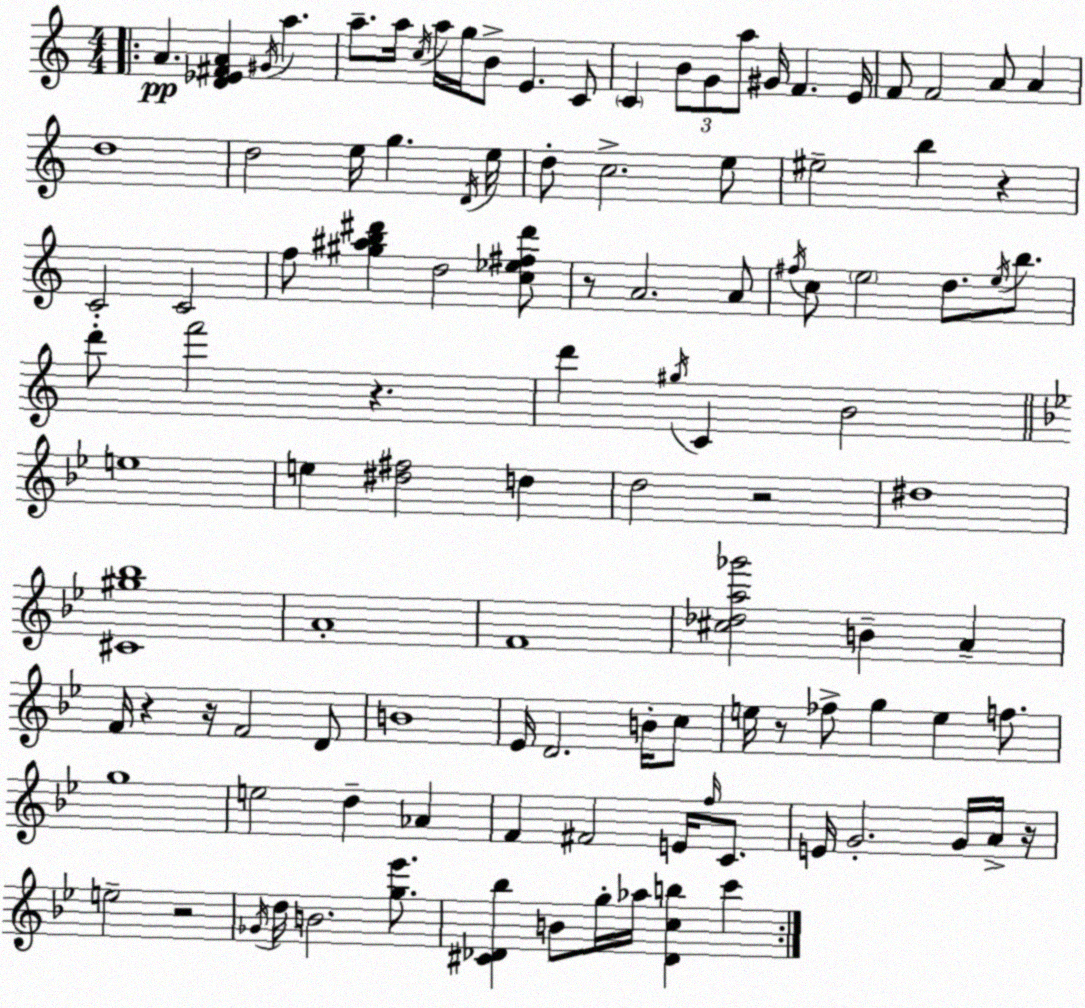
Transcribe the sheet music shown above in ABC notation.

X:1
T:
M:4/4
L:1/8
K:Am
|: !pp!A3 [D_E^FA]2 {/^G/2} a3 | !tenuto!a3/2 a/2 {/c/2} a/2 g/2 !accent!B E3 C | C2 (3B G a ^G/2 F3 E/2 | F F4 A A2 |
d8 | d4 e/2 g3 {/D/2} e/2 | .d !accent!c6 e | !tenuto!^e4 b2 z2 |
.C4 C4 | f [^g^ab^d']2 =d4 [c_e^f^d'] | z A6 A | {/^f/2} c e4 d3/2 {/e/2} b3/2 |
.d' f'4 z3 | d'2 {/^g/2} C2 B4 ||
K:Bb
=e8 | =e2 [^d^f]4 =d2 | d4 z4 | ^d8 |
[^C^gb]8 | .A8 | F8 | [^c_da_g']4 !tenuto!=B2 !tenuto!A2 |
F/2 z2 z/2 F4 D | =B8 | E/2 D6 .=B/2 c | =e/2 z !accent!_f g2 =e2 =f3/2 |
g8 | =e4 !tenuto!d2 _A2 | F2 ^F4 =E/2 {=f/2} C3/2 | =E/2 .G6 G/2 !accent!A/2 z/2 |
!tenuto!=e4 z4 | {/_G/2} d/2 =B6 [=ge']3/2 | [^C_Db]2 =B .g/2 _a/2 [_D=c=b]2 =c'2 :|